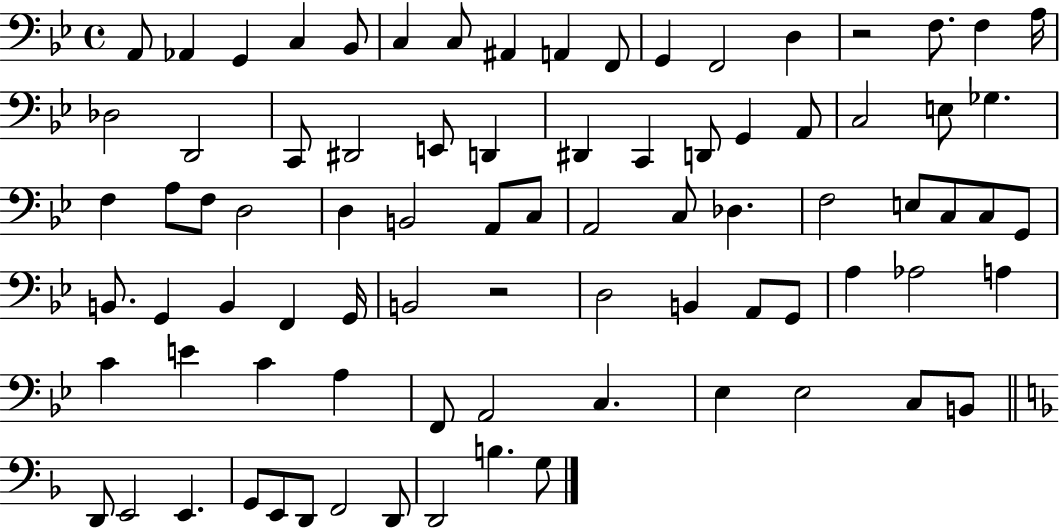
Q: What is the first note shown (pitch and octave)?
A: A2